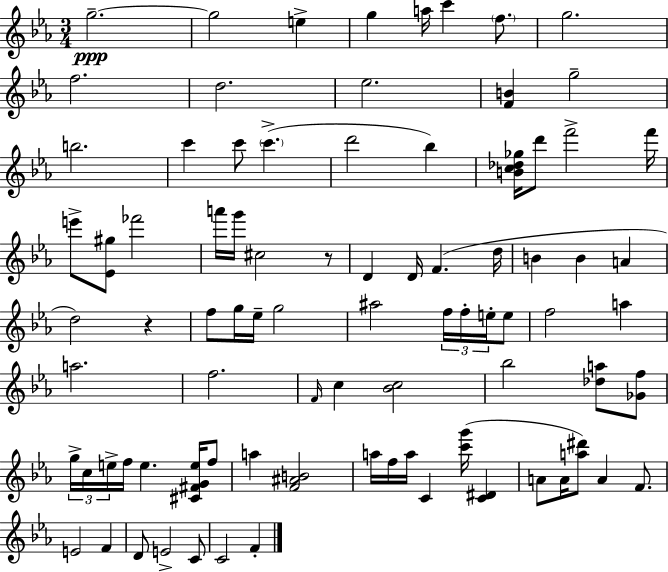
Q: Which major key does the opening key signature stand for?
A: Eb major